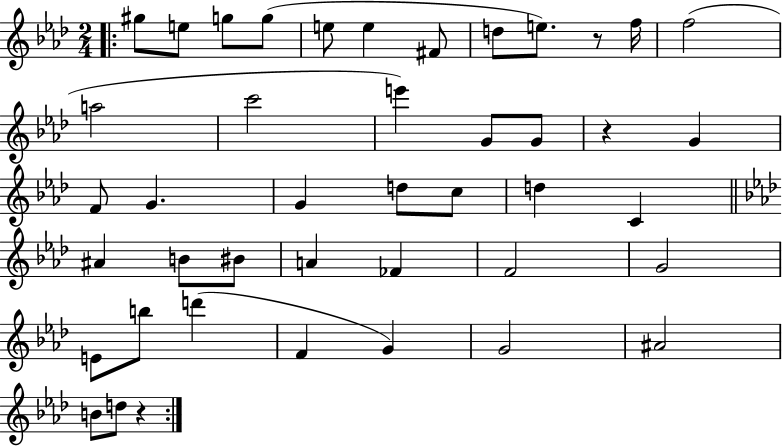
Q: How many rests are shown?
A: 3